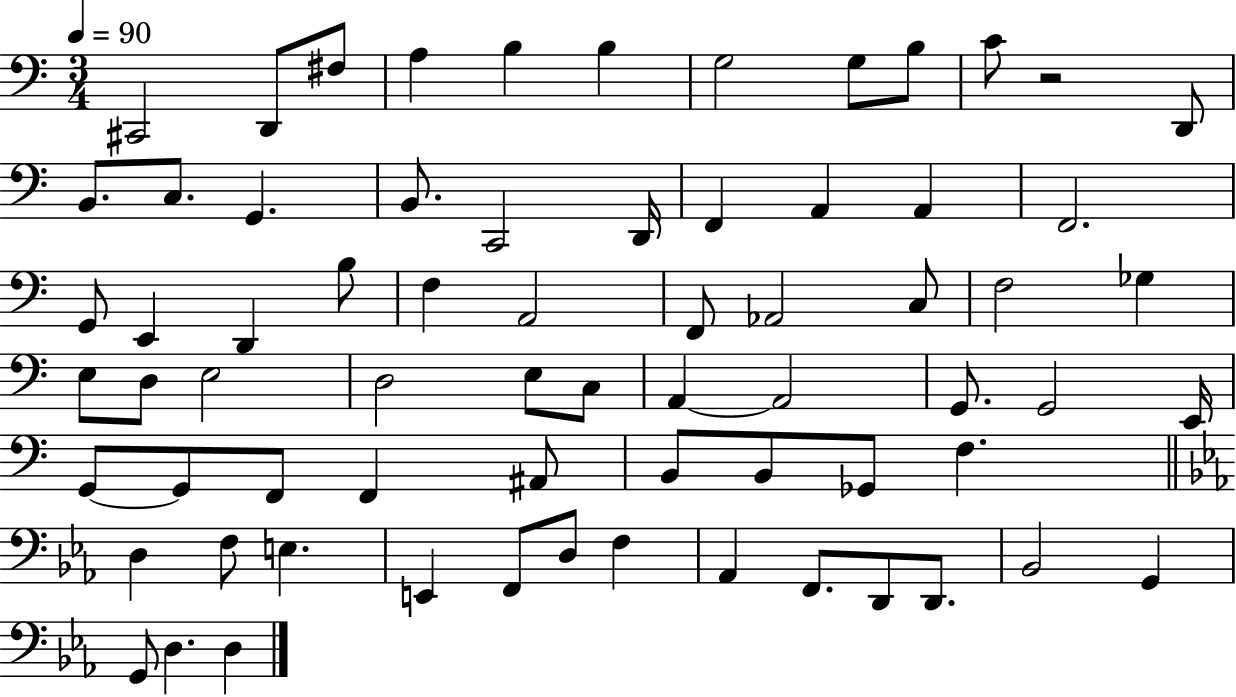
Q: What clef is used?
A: bass